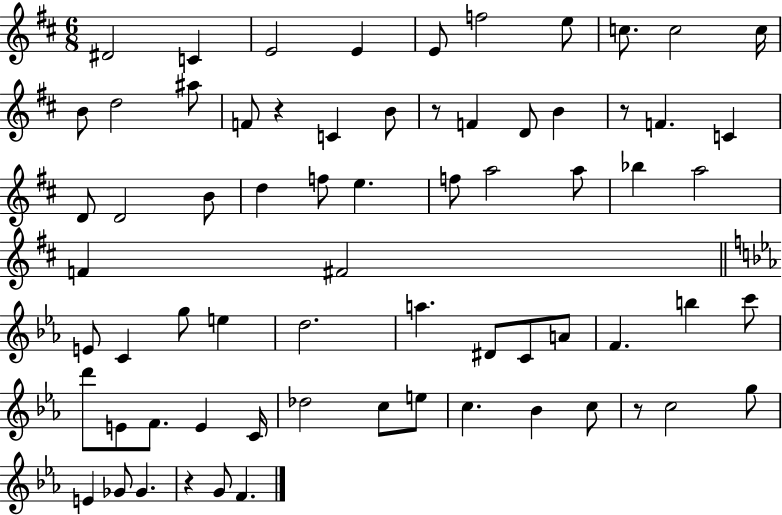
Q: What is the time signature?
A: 6/8